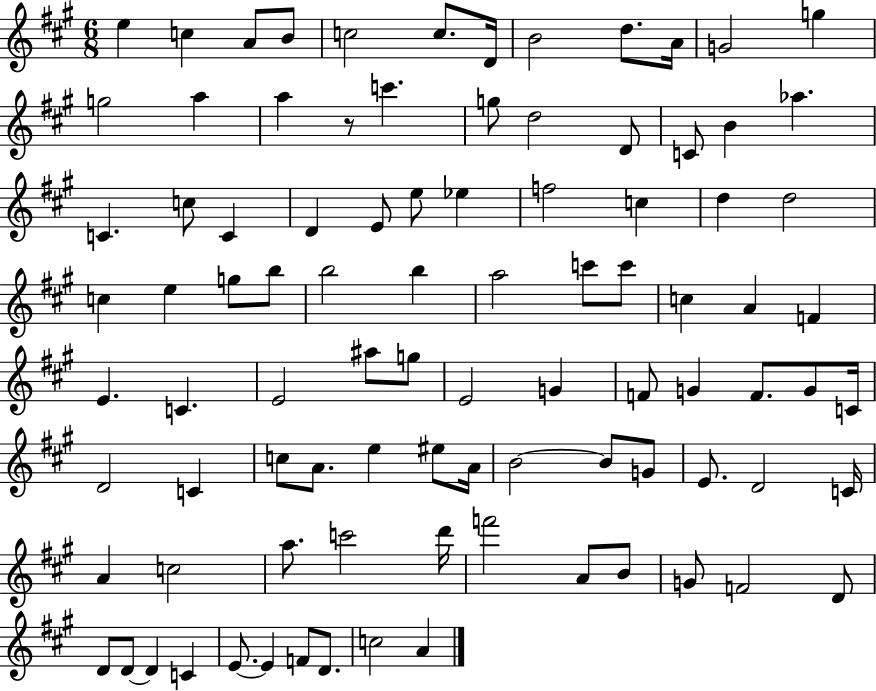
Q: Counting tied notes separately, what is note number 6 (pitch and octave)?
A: C5